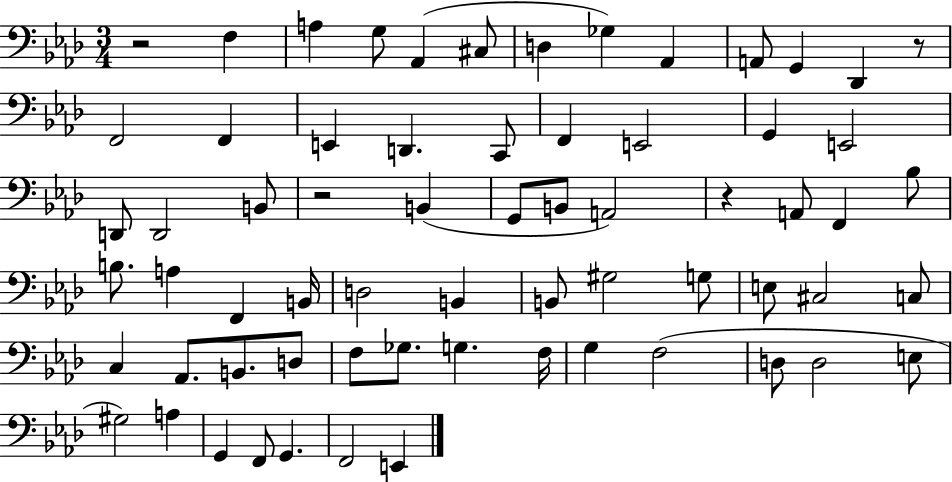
{
  \clef bass
  \numericTimeSignature
  \time 3/4
  \key aes \major
  r2 f4 | a4 g8 aes,4( cis8 | d4 ges4) aes,4 | a,8 g,4 des,4 r8 | \break f,2 f,4 | e,4 d,4. c,8 | f,4 e,2 | g,4 e,2 | \break d,8 d,2 b,8 | r2 b,4( | g,8 b,8 a,2) | r4 a,8 f,4 bes8 | \break b8. a4 f,4 b,16 | d2 b,4 | b,8 gis2 g8 | e8 cis2 c8 | \break c4 aes,8. b,8. d8 | f8 ges8. g4. f16 | g4 f2( | d8 d2 e8 | \break gis2) a4 | g,4 f,8 g,4. | f,2 e,4 | \bar "|."
}